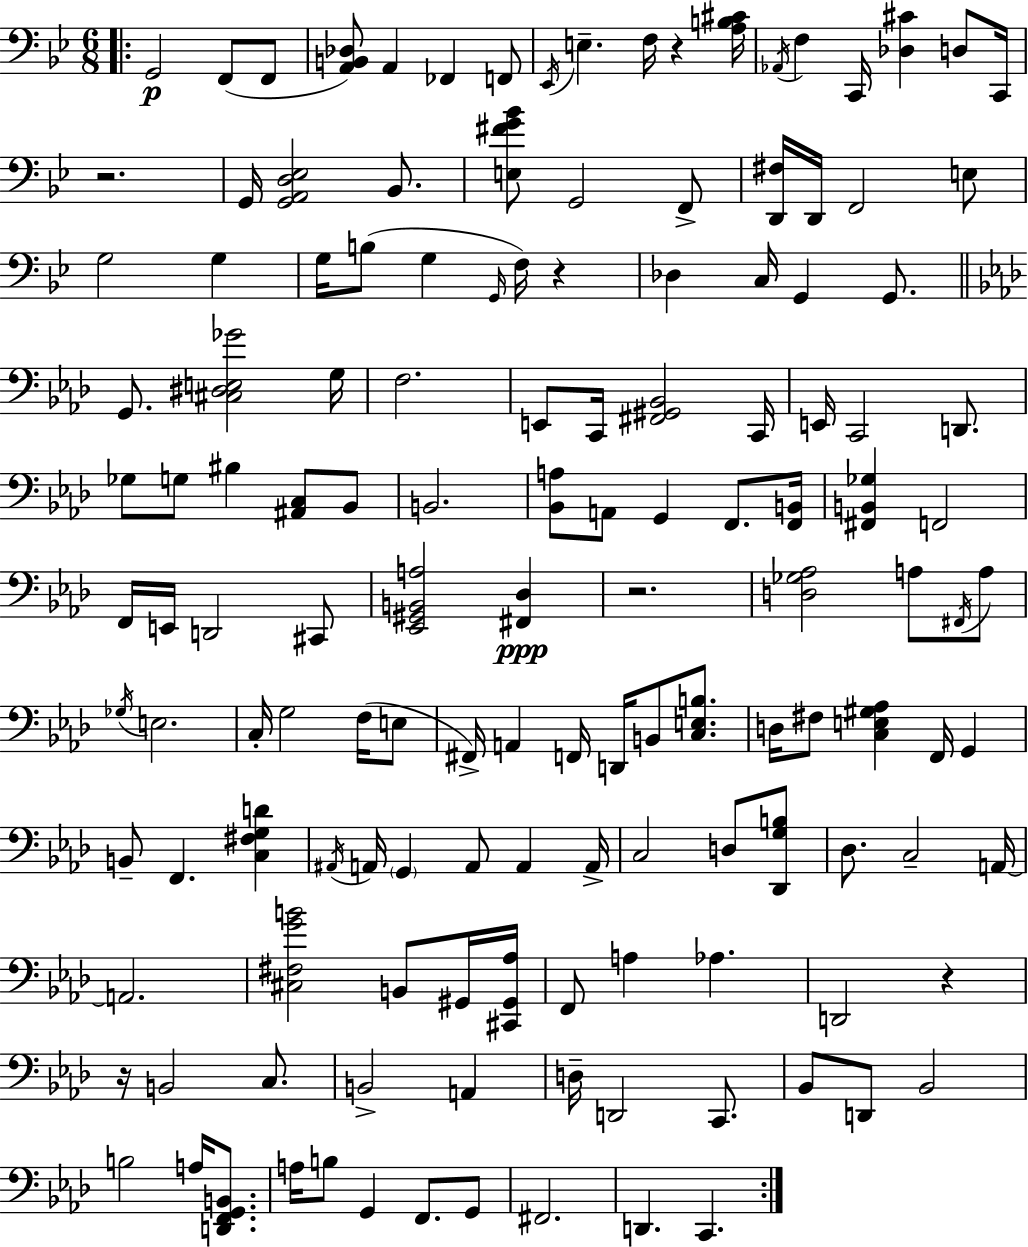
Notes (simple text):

G2/h F2/e F2/e [A2,B2,Db3]/e A2/q Fb2/q F2/e {Eb2/s} E3/q. F3/s R/q [A3,B3,C#4]/s {Ab2/s} F3/q C2/s [Db3,C#4]/q D3/e C2/s R/h. G2/s [G2,A2,D3,Eb3]/h Bb2/e. [E3,F#4,G4,Bb4]/e G2/h F2/e [D2,F#3]/s D2/s F2/h E3/e G3/h G3/q G3/s B3/e G3/q {G2/s} F3/s R/q Db3/q C3/s G2/q G2/e. G2/e. [C#3,D#3,E3,Gb4]/h G3/s F3/h. E2/e C2/s [F#2,G#2,Bb2]/h C2/s E2/s C2/h D2/e. Gb3/e G3/e B#3/q [A#2,C3]/e Bb2/e B2/h. [Bb2,A3]/e A2/e G2/q F2/e. [F2,B2]/s [F#2,B2,Gb3]/q F2/h F2/s E2/s D2/h C#2/e [Eb2,G#2,B2,A3]/h [F#2,Db3]/q R/h. [D3,Gb3,Ab3]/h A3/e {F#2/s} A3/e {Gb3/s} E3/h. C3/s G3/h F3/s E3/e F#2/s A2/q F2/s D2/s B2/e [C3,E3,B3]/e. D3/s F#3/e [C3,E3,G#3,Ab3]/q F2/s G2/q B2/e F2/q. [C3,F#3,G3,D4]/q {A#2/s} A2/s G2/q A2/e A2/q A2/s C3/h D3/e [Db2,G3,B3]/e Db3/e. C3/h A2/s A2/h. [C#3,F#3,G4,B4]/h B2/e G#2/s [C#2,G#2,Ab3]/s F2/e A3/q Ab3/q. D2/h R/q R/s B2/h C3/e. B2/h A2/q D3/s D2/h C2/e. Bb2/e D2/e Bb2/h B3/h A3/s [D2,F2,G2,B2]/e. A3/s B3/e G2/q F2/e. G2/e F#2/h. D2/q. C2/q.